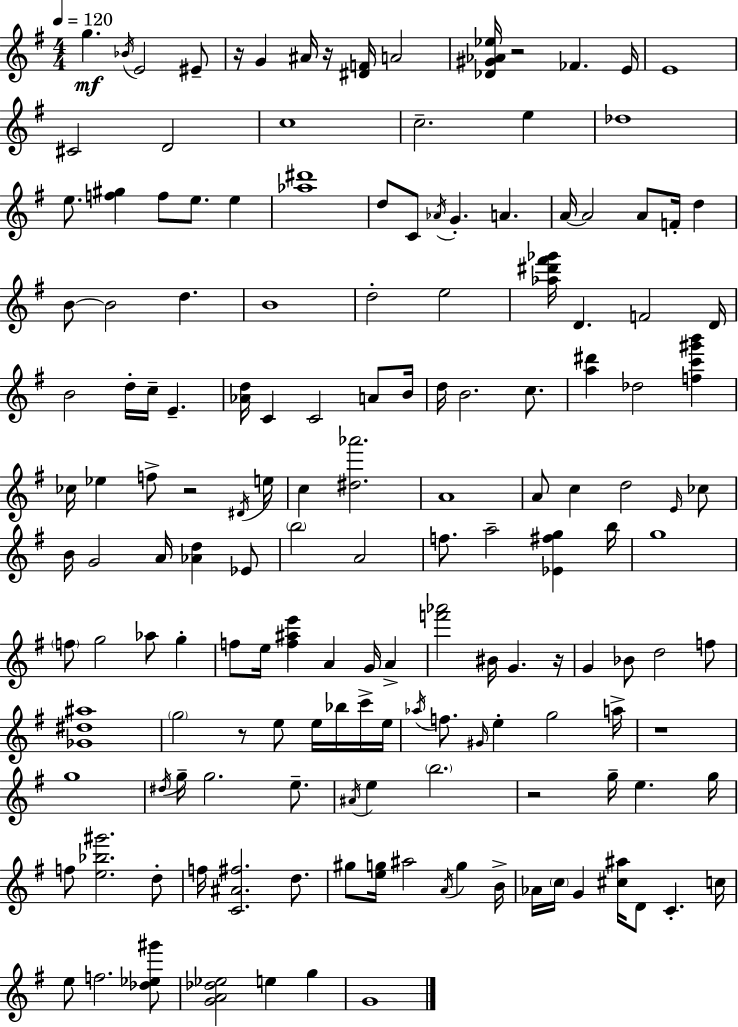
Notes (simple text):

G5/q. {Bb4/s} E4/h E#4/e R/s G4/q A#4/s R/s [D#4,F4]/s A4/h [Db4,G#4,Ab4,Eb5]/s R/h Fb4/q. E4/s E4/w C#4/h D4/h C5/w C5/h. E5/q Db5/w E5/e. [F5,G#5]/q F5/e E5/e. E5/q [Ab5,D#6]/w D5/e C4/e {Ab4/s} G4/q. A4/q. A4/s A4/h A4/e F4/s D5/q B4/e B4/h D5/q. B4/w D5/h E5/h [Ab5,D#6,F#6,Gb6]/s D4/q. F4/h D4/s B4/h D5/s C5/s E4/q. [Ab4,D5]/s C4/q C4/h A4/e B4/s D5/s B4/h. C5/e. [A5,D#6]/q Db5/h [F5,C6,G#6,B6]/q Cb5/s Eb5/q F5/e R/h {D#4/s} E5/s C5/q [D#5,Ab6]/h. A4/w A4/e C5/q D5/h {E4/s} Cb5/e B4/s G4/h A4/s [Ab4,D5]/q Eb4/e B5/h A4/h F5/e. A5/h [Eb4,F#5,G5]/q B5/s G5/w F5/e G5/h Ab5/e G5/q F5/e E5/s [F5,A#5,E6]/q A4/q G4/s A4/q [F6,Ab6]/h B#4/s G4/q. R/s G4/q Bb4/e D5/h F5/e [Gb4,D#5,A#5]/w G5/h R/e E5/e E5/s Bb5/s C6/s E5/s {Ab5/s} F5/e. {G#4/s} E5/q G5/h A5/s R/w G5/w {D#5/s} G5/s G5/h. E5/e. {A#4/s} E5/q B5/h. R/h G5/s E5/q. G5/s F5/e [E5,Bb5,G#6]/h. D5/e F5/s [C4,A#4,F#5]/h. D5/e. G#5/e [E5,G5]/s A#5/h {A4/s} G5/q B4/s Ab4/s C5/s G4/q [C#5,A#5]/s D4/e C4/q. C5/s E5/e F5/h. [Db5,Eb5,G#6]/e [G4,A4,Db5,Eb5]/h E5/q G5/q G4/w